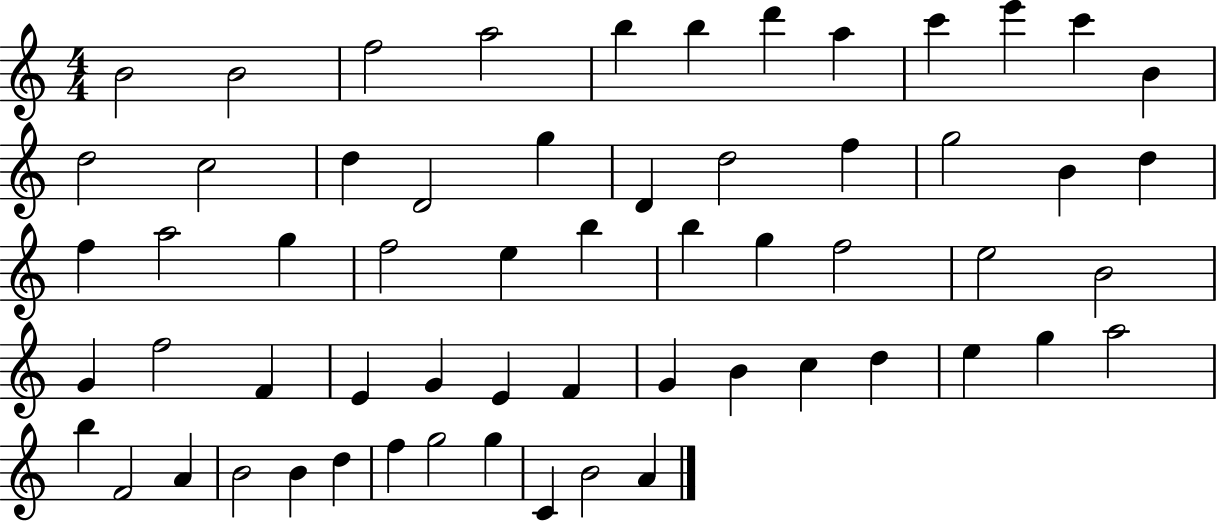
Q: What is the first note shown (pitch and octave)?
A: B4